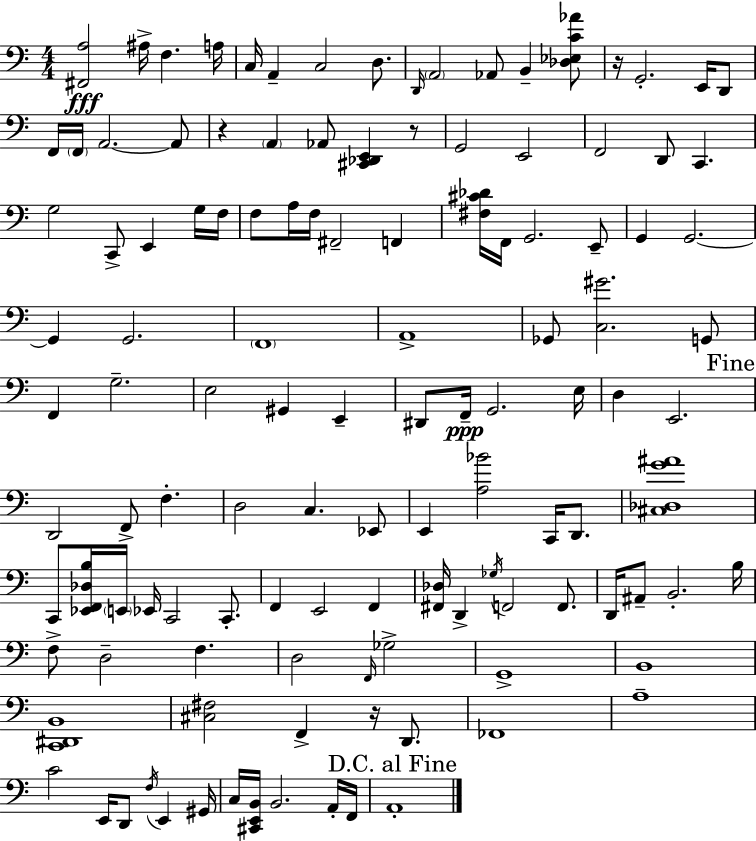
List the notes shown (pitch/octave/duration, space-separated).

[F#2,A3]/h A#3/s F3/q. A3/s C3/s A2/q C3/h D3/e. {D2/s} A2/h Ab2/e B2/q [Db3,Eb3,C4,Ab4]/e R/s G2/h. E2/s D2/e F2/s F2/s A2/h. A2/e R/q A2/q Ab2/e [C#2,Db2,E2]/q R/e G2/h E2/h F2/h D2/e C2/q. G3/h C2/e E2/q G3/s F3/s F3/e A3/s F3/s F#2/h F2/q [F#3,C#4,Db4]/s F2/s G2/h. E2/e G2/q G2/h. G2/q G2/h. F2/w A2/w Gb2/e [C3,G#4]/h. G2/e F2/q G3/h. E3/h G#2/q E2/q D#2/e F2/s G2/h. E3/s D3/q E2/h. D2/h F2/e F3/q. D3/h C3/q. Eb2/e E2/q [A3,Bb4]/h C2/s D2/e. [C#3,Db3,G4,A#4]/w C2/e [Eb2,F2,Db3,B3]/s E2/s Eb2/s C2/h C2/e. F2/q E2/h F2/q [F#2,Db3]/s D2/q {Gb3/s} F2/h F2/e. D2/s A#2/e B2/h. B3/s F3/e D3/h F3/q. D3/h {F2/s} Gb3/h G2/w B2/w [C2,D#2,B2]/w [C#3,F#3]/h F2/q R/s D2/e. Fb2/w A3/w C4/h E2/s D2/e {F3/s} E2/q G#2/s C3/s [C#2,E2,B2]/s B2/h. A2/s F2/s A2/w